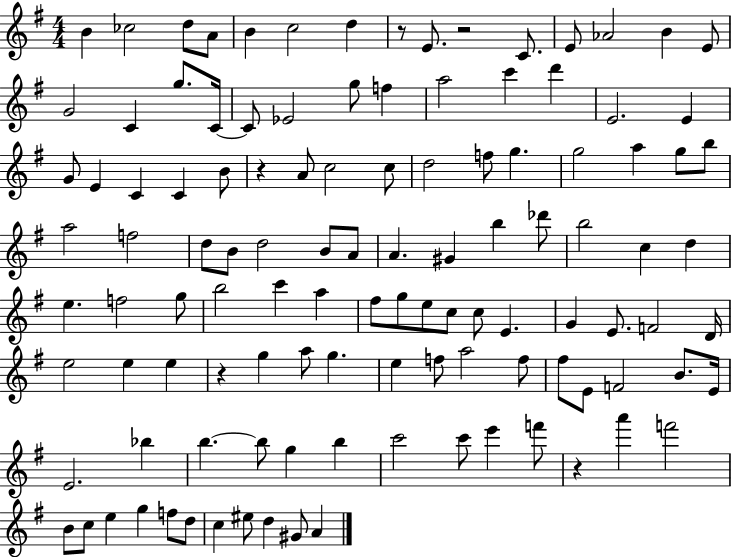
{
  \clef treble
  \numericTimeSignature
  \time 4/4
  \key g \major
  b'4 ces''2 d''8 a'8 | b'4 c''2 d''4 | r8 e'8. r2 c'8. | e'8 aes'2 b'4 e'8 | \break g'2 c'4 g''8. c'16~ | c'8 ees'2 g''8 f''4 | a''2 c'''4 d'''4 | e'2. e'4 | \break g'8 e'4 c'4 c'4 b'8 | r4 a'8 c''2 c''8 | d''2 f''8 g''4. | g''2 a''4 g''8 b''8 | \break a''2 f''2 | d''8 b'8 d''2 b'8 a'8 | a'4. gis'4 b''4 des'''8 | b''2 c''4 d''4 | \break e''4. f''2 g''8 | b''2 c'''4 a''4 | fis''8 g''8 e''8 c''8 c''8 e'4. | g'4 e'8. f'2 d'16 | \break e''2 e''4 e''4 | r4 g''4 a''8 g''4. | e''4 f''8 a''2 f''8 | fis''8 e'8 f'2 b'8. e'16 | \break e'2. bes''4 | b''4.~ b''8 g''4 b''4 | c'''2 c'''8 e'''4 f'''8 | r4 a'''4 f'''2 | \break b'8 c''8 e''4 g''4 f''8 d''8 | c''4 eis''8 d''4 gis'8 a'4 | \bar "|."
}